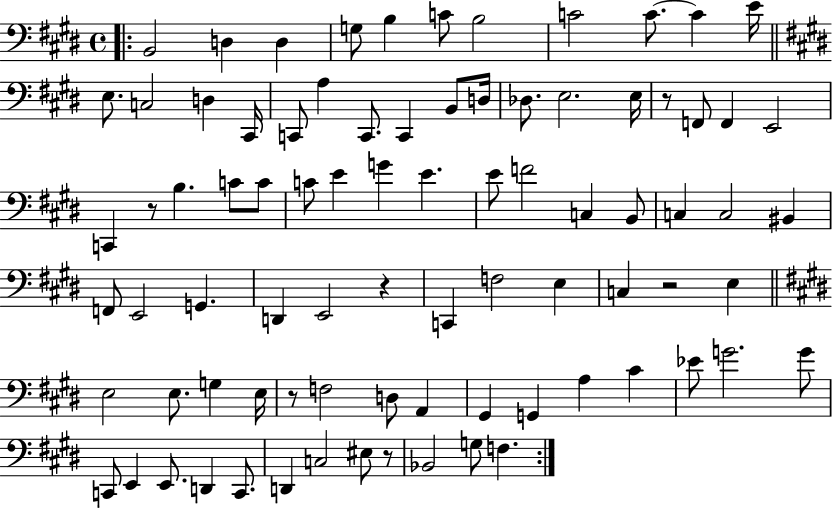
B2/h D3/q D3/q G3/e B3/q C4/e B3/h C4/h C4/e. C4/q E4/s E3/e. C3/h D3/q C#2/s C2/e A3/q C2/e. C2/q B2/e D3/s Db3/e. E3/h. E3/s R/e F2/e F2/q E2/h C2/q R/e B3/q. C4/e C4/e C4/e E4/q G4/q E4/q. E4/e F4/h C3/q B2/e C3/q C3/h B#2/q F2/e E2/h G2/q. D2/q E2/h R/q C2/q F3/h E3/q C3/q R/h E3/q E3/h E3/e. G3/q E3/s R/e F3/h D3/e A2/q G#2/q G2/q A3/q C#4/q Eb4/e G4/h. G4/e C2/e E2/q E2/e. D2/q C2/e. D2/q C3/h E#3/e R/e Bb2/h G3/e F3/q.